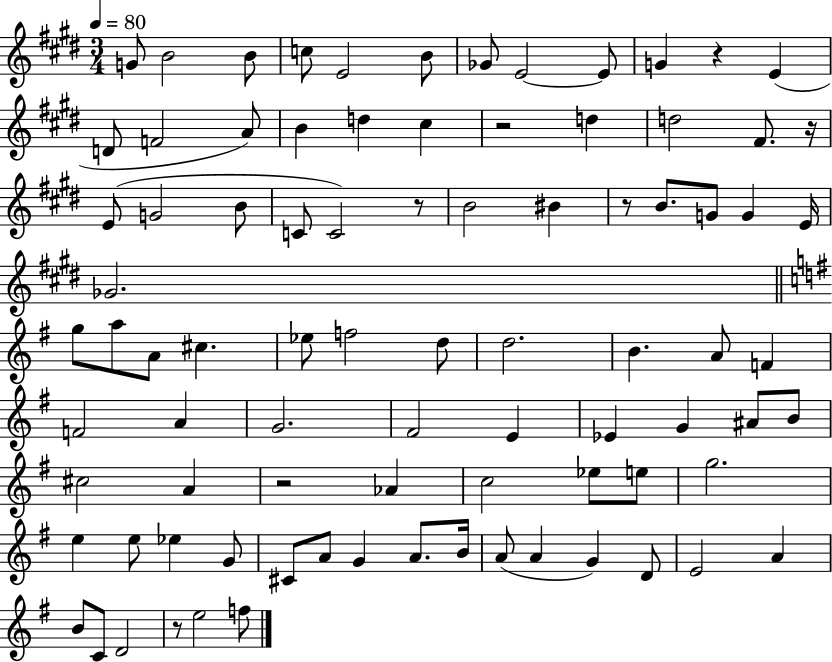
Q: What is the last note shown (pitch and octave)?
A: F5